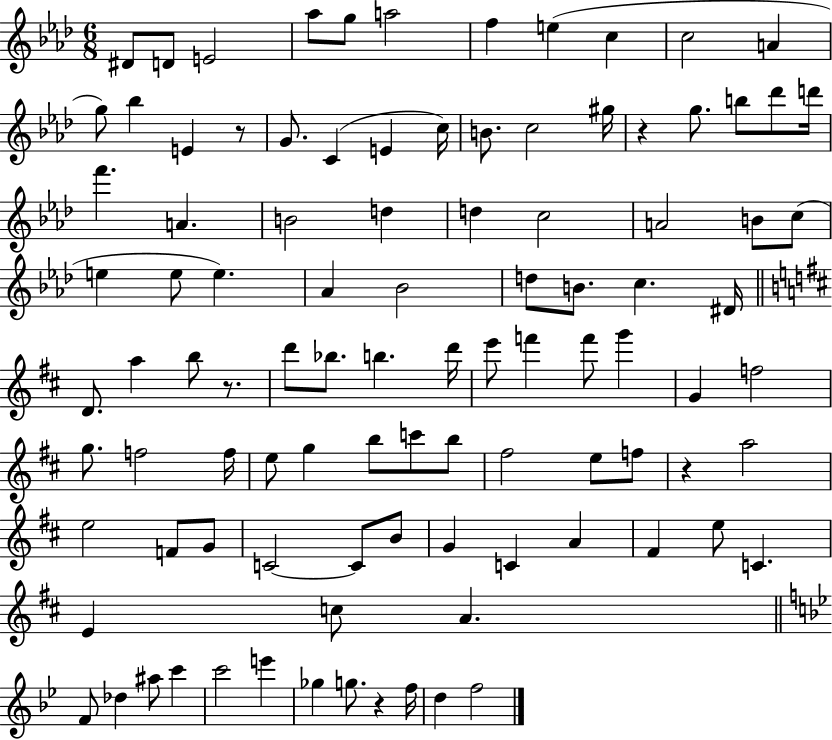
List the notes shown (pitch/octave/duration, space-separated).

D#4/e D4/e E4/h Ab5/e G5/e A5/h F5/q E5/q C5/q C5/h A4/q G5/e Bb5/q E4/q R/e G4/e. C4/q E4/q C5/s B4/e. C5/h G#5/s R/q G5/e. B5/e Db6/e D6/s F6/q. A4/q. B4/h D5/q D5/q C5/h A4/h B4/e C5/e E5/q E5/e E5/q. Ab4/q Bb4/h D5/e B4/e. C5/q. D#4/s D4/e. A5/q B5/e R/e. D6/e Bb5/e. B5/q. D6/s E6/e F6/q F6/e G6/q G4/q F5/h G5/e. F5/h F5/s E5/e G5/q B5/e C6/e B5/e F#5/h E5/e F5/e R/q A5/h E5/h F4/e G4/e C4/h C4/e B4/e G4/q C4/q A4/q F#4/q E5/e C4/q. E4/q C5/e A4/q. F4/e Db5/q A#5/e C6/q C6/h E6/q Gb5/q G5/e. R/q F5/s D5/q F5/h